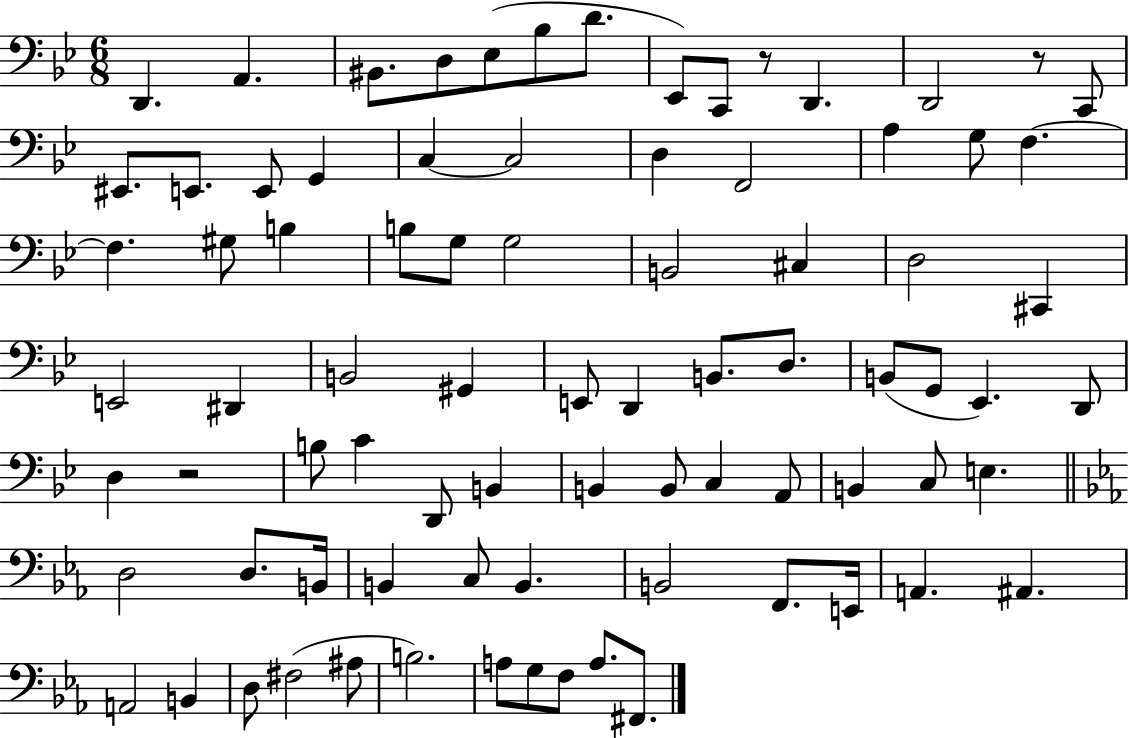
X:1
T:
M:6/8
L:1/8
K:Bb clef=bass
D,,3 A,,3 | ^B,,3/2 D, (E, _B, D3/2 | E,,) C,, z D,,3 | D,,4 z C,, |
^E,,3/2 =E,,3/2 =E,, G,,2 | C,2- C,4 | D,2 F,,4 | A,2 G, F,3- |
F,3 ^G, =B,2 | =B, G, G,4 | =B,,4 ^C,2 | D,4 ^C,,2 |
=E,,4 ^D,,2 | =B,,4 ^G,,2 | =E,, D,,2 =B,,3/2 D,3/2 | (=B,, G,, E,,3) D,, |
D,2 z4 | =B, C2 D,, =B,,2 | =B,,2 =B,, C,2 A,, | =B,,2 C, =E,3 ||
K:Cm clef=bass
D,4 D,3/2 =B,,/2 | =B,,2 C, =B,,3 | =B,,4 F,,3/2 =E,,/2 | =A,,3 ^A,,3 |
=A,,4 =B,,2 | D, (^F,4 ^A, | =B,6) | =A, G, F, =A,3/2 ^F,,3/2 |]